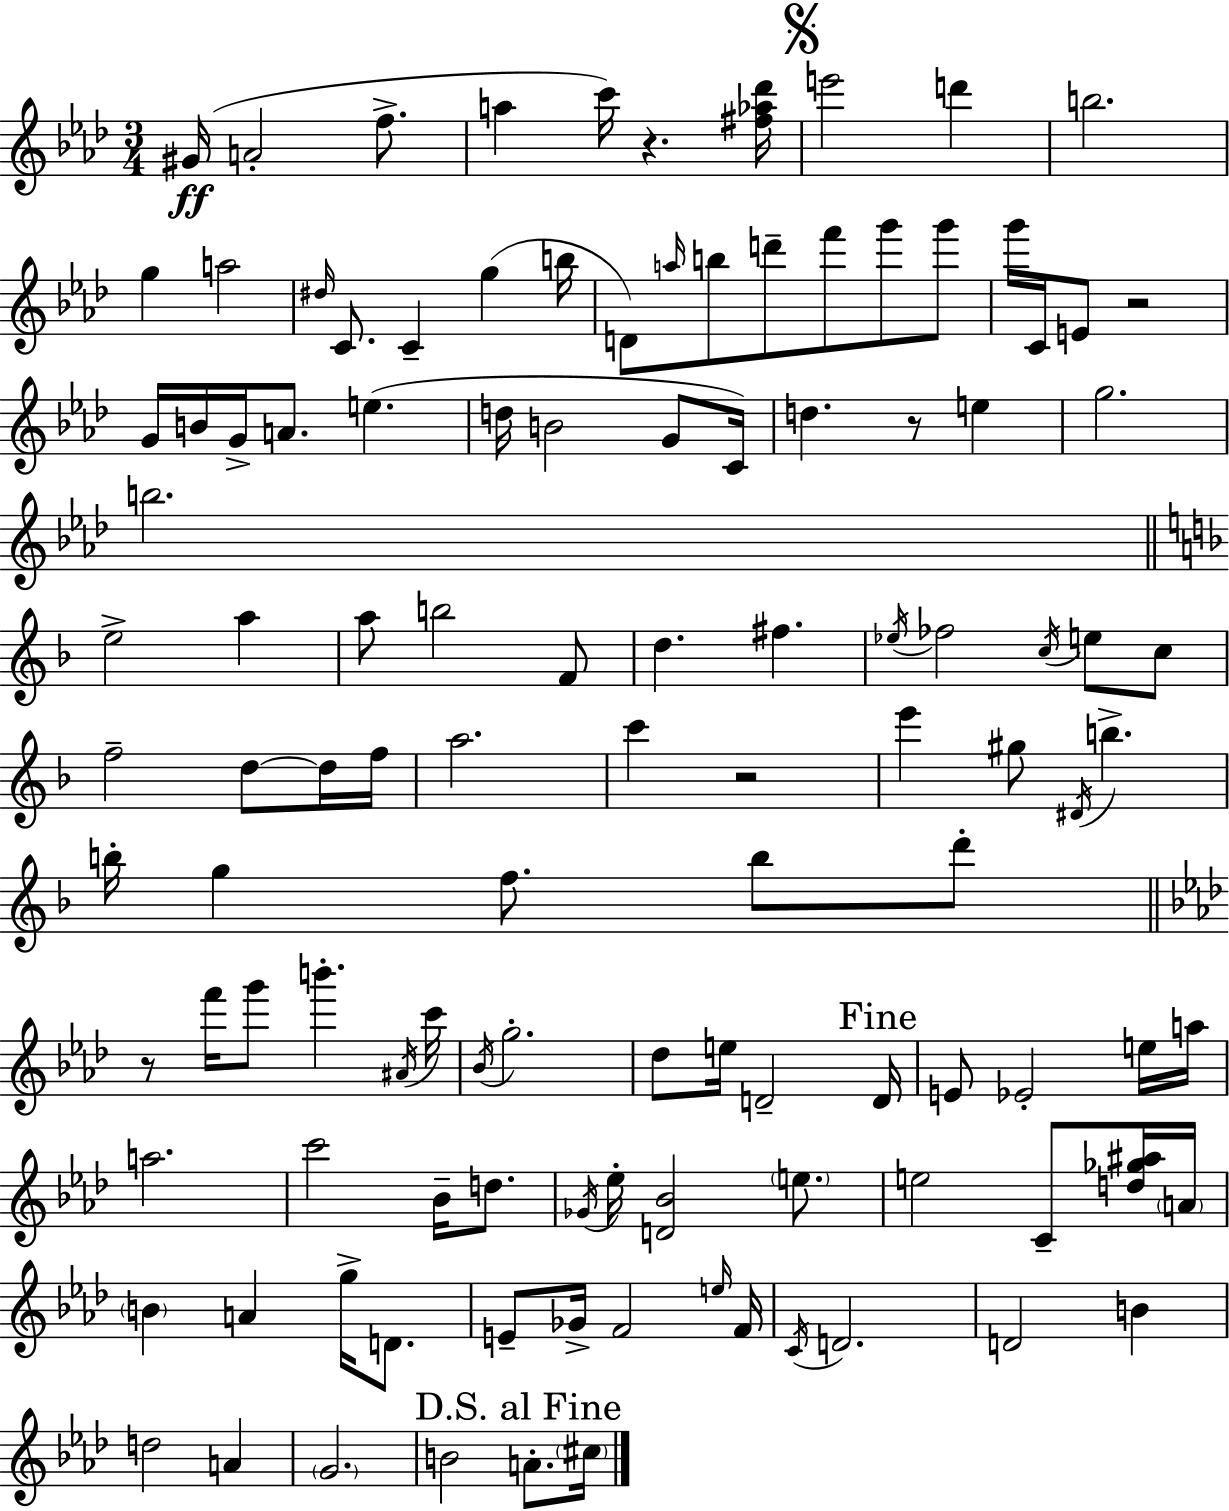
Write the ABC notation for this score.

X:1
T:
M:3/4
L:1/8
K:Fm
(!ff!^G/2 .=A4 !accent!f3/2 | =a2 c'/2) z3 [^f_ad']/2 !segno!| =e'4 =d'2 | =b6 |
g2 =a4 | {^d/2} C3/2 !tenuto!C2 (g2 =b/2 | =D) {=a/2} =b !tenuto!=d' f' g' g' | g'/2 C/2 =E z4 |
G/2 =B/2 !accent!G/2 =A3/2 (=e3 | =d/2 =B4 G C/2) | =d3 z =e2 | g6 |
=b6 ||
K:F
!accent!e4 a2 | a =b4 F | d3 ^f3 | {/_e/2} _f4 {/c/2} =e c |
!tenuto!f4 d- d/2 f/2 | a6 | c'2 z4 | e'2 ^g {/^D/2} !accent!=b3 |
.=b/2 g2 f3/2 =b .d' ||
K:Ab
z f'/2 g' .=b'3 {/^A/2} c'/2 | {/B/2} .g6 | d =e/2 !tenuto!=D4 =D/2 "^Fine"| =E ._E4 =e/2 =a/2 |
=a6 | c'4 !tenuto!B/2 =d3/2 | {/_G/2} .e/2 [=DB]4 =e3/2 | =e4 !tenuto!C [=d_g^a]/2 =A/2 |
=B2 =A2 !accent!g/2 =D3/2 | !tenuto!=E !accent!_G/2 F4 {=e/2} F/2 | {/C/2} =D6 | =D4 =B2 |
=d4 =A2 | G6 | =B4 .=A3/2 ^c/2 "^D.S. al Fine"|]